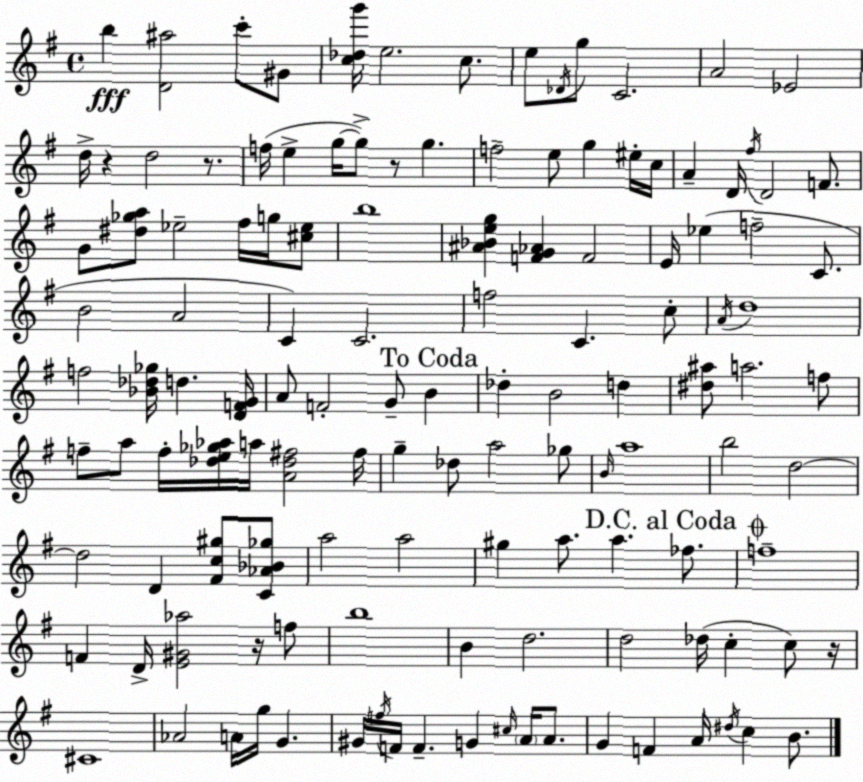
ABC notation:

X:1
T:
M:C
L:1/8
K:G
!fff!b2 [D^a]4 .c' ^G | [c_dg']/2 e6 c3/2 | e {/_D/2} g C6 | A4 _E4 |
!accent!d/2 z2 d4 z3/2 | (=f/2 !accent!e2 g/2- !accent!g) z g3 | !tenuto!=f4 e g2 .^e/2 c/2 | !tenuto!A2 D/2 {/f/2} D4 =F3/2 |
G [^d_ga] !tenuto!_e4 f/2 =g/2 [^c_e] | b8 | [^A_Beg]2 [=FG_A]2 =F4 | E/2 (_e2 !tenuto!=f4 C3/2 |
B4 A4 | C2) C6 | =f4 C3 .c | {/A/2} d8 |
=f4 [_B_d_g]/2 =d3 [=D=F=G]/2 | A .=F4 !tenuto!G B2 "^To Coda"| ._d2 B4 =d2 | [^d^a] =a6 =f |
!tenuto!=f a .=f/2 [_de_g_a]/2 =a/2 [=A_d^f]4 ^f/2 | !tenuto!g2 _d a4 _g | {B/2} a8 | b4 d4- |
d4 D2 [Fc^g] [C_A_B_g] | a4 a4 | ^g2 a3/2 a3 _f3/2 "^D.C. al Coda"| !coda!!tenuto!=f8 |
=F2 !accent!D/2 [E^G_a]4 z/2 =f | b8 | B2 d6 | d4 (_d/2 .c2 c) z/2 |
^C8 | _A4 =A/2 g/2 G3 | ^G/2 {/=f/2} =F/2 !tenuto!=F3 =G2 {^c/2} A/2 A3/2 | G2 =F2 A/2 {/^d/2} c2 B3/2 |]